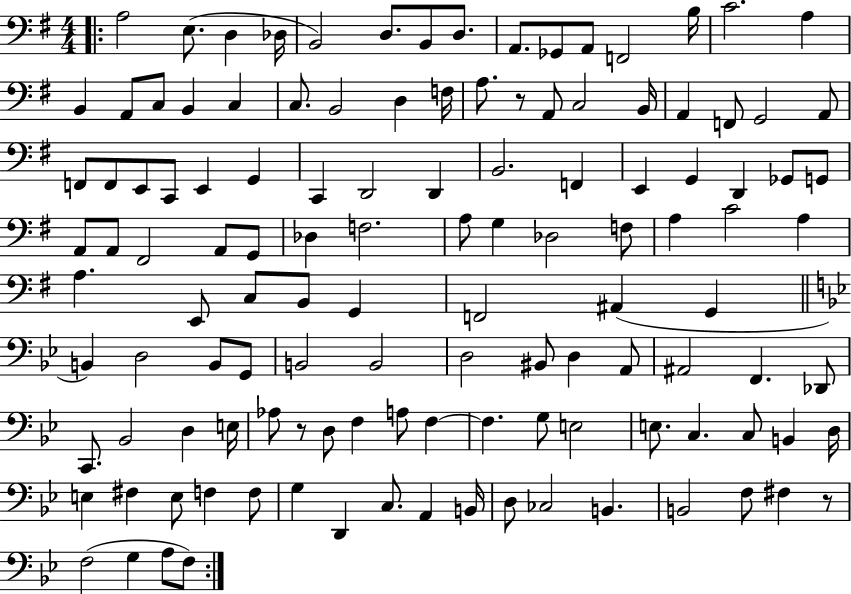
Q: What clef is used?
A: bass